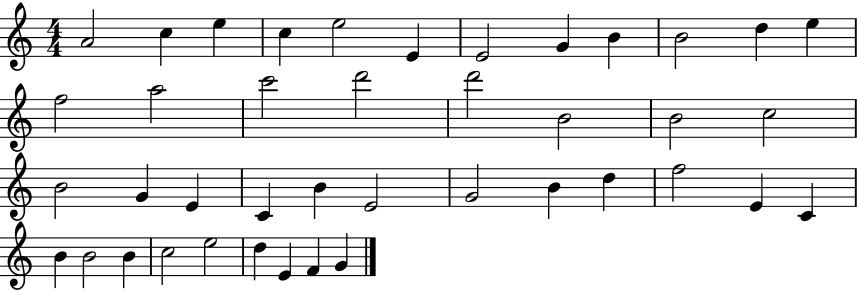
X:1
T:
M:4/4
L:1/8
K:C
A4 c2 e2 | c2 e4 E2 | E4 G2 B2 | B4 d2 e2 |
f4 a4 | c'4 d'4 | d'4 B4 | B4 c4 |
B4 G2 E2 | C2 B2 E4 | G4 B2 d2 | f4 E2 C2 |
B2 B4 B2 | c4 e4 | d2 E2 F2 G2 |]